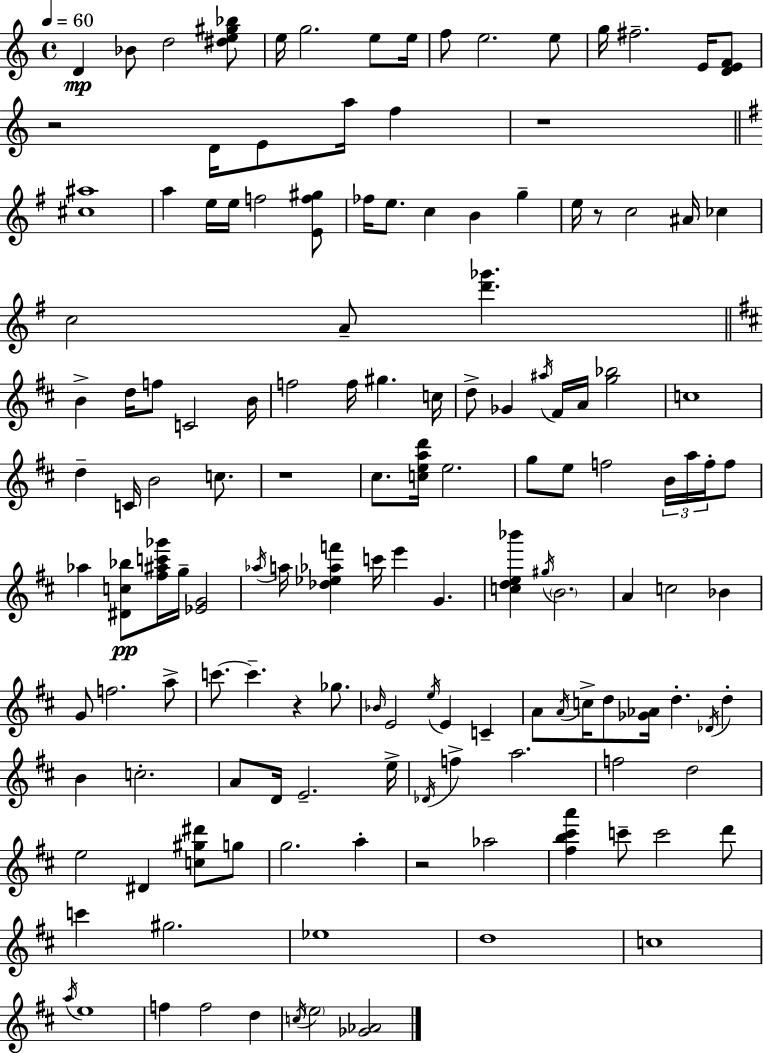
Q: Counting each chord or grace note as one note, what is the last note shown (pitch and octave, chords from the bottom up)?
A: [Gb4,Ab4]